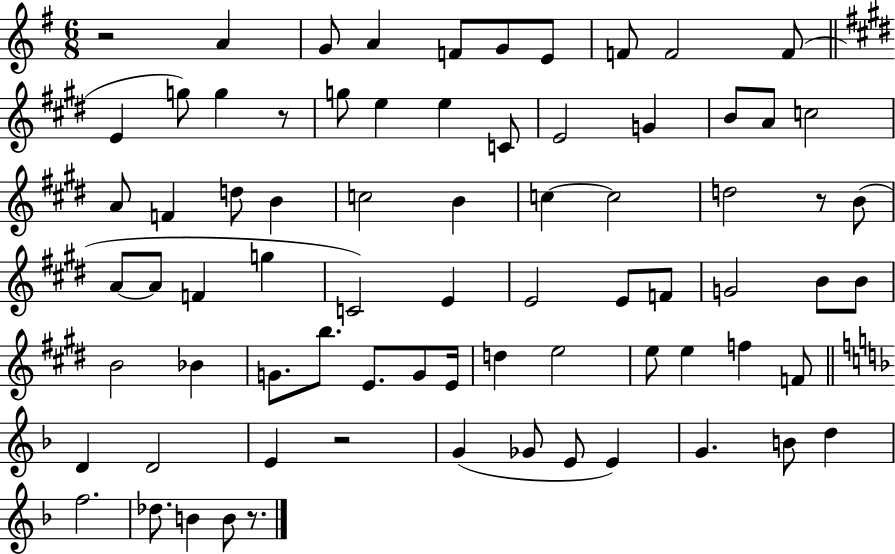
X:1
T:
M:6/8
L:1/8
K:G
z4 A2 | G A2 =F G E | =F =F4 (=F ||
K:E
E2 =g) =g2 z | =g e2 e2 =C | E4 =G2 | B A =c4 |
A =F2 =d B2 | =c4 B2 | =c2- =c4 | =d4 z (B |
A- A =F2 =g2 | =C4) E2 | E4 E =F | =G4 B B |
B4 _B2 | =G3/2 b3/2 E3/2 =G E/2 | =d2 e4 | e e2 =f2 =F ||
K:F
D2 D4 | E2 z4 | (G2 _G E E2) | G3 =B d2 |
f6 | _d3/2 =B2 =B z3/2 |]